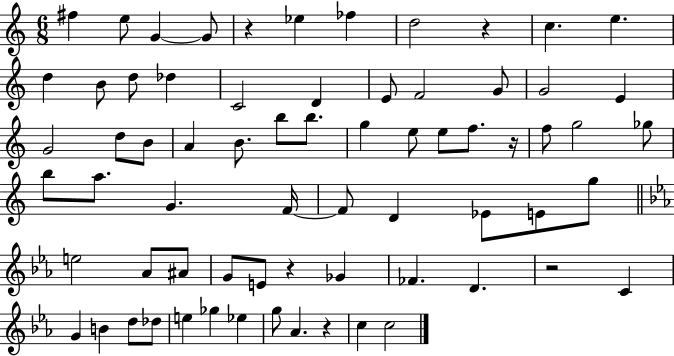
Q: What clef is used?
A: treble